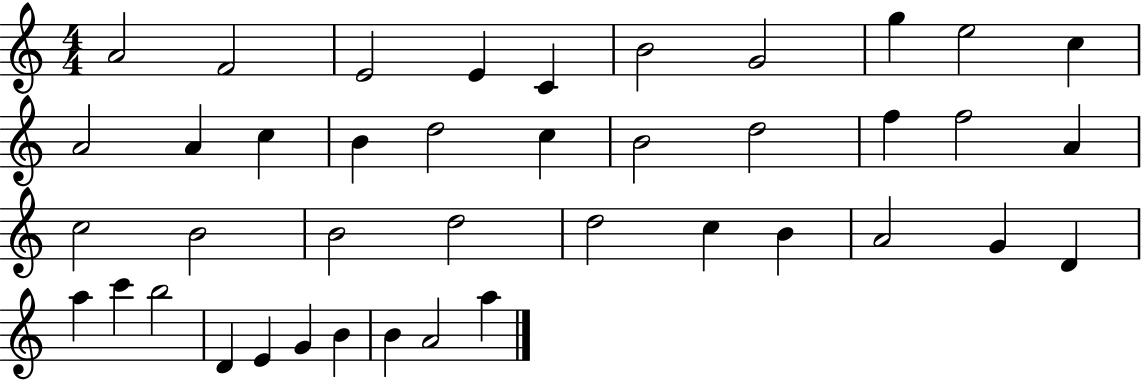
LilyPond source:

{
  \clef treble
  \numericTimeSignature
  \time 4/4
  \key c \major
  a'2 f'2 | e'2 e'4 c'4 | b'2 g'2 | g''4 e''2 c''4 | \break a'2 a'4 c''4 | b'4 d''2 c''4 | b'2 d''2 | f''4 f''2 a'4 | \break c''2 b'2 | b'2 d''2 | d''2 c''4 b'4 | a'2 g'4 d'4 | \break a''4 c'''4 b''2 | d'4 e'4 g'4 b'4 | b'4 a'2 a''4 | \bar "|."
}